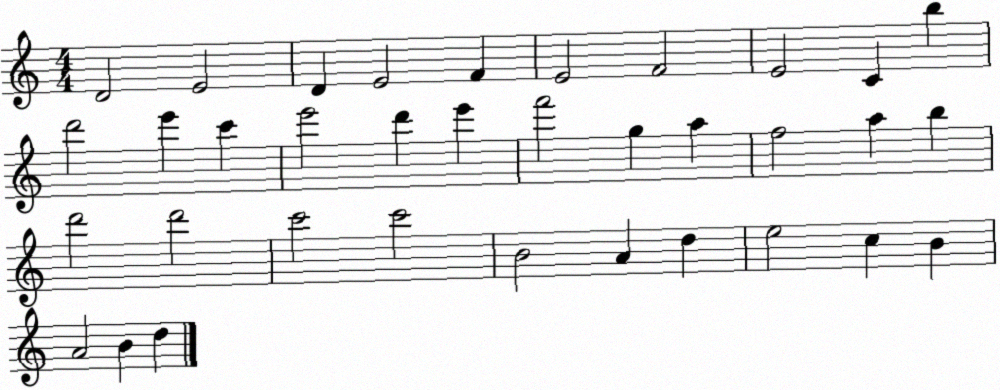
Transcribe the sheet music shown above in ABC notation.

X:1
T:
M:4/4
L:1/8
K:C
D4 E4 | D2 E4 F2 | E4 F4 | E4 C2 b2 |
d'4 e'2 c'2 | e'4 d'2 e'2 | f'4 g2 a2 | f4 a2 b2 |
d'4 d'4 | c'4 c'4 | B4 A2 d2 | e4 c2 B2 |
A4 B2 d2 |]